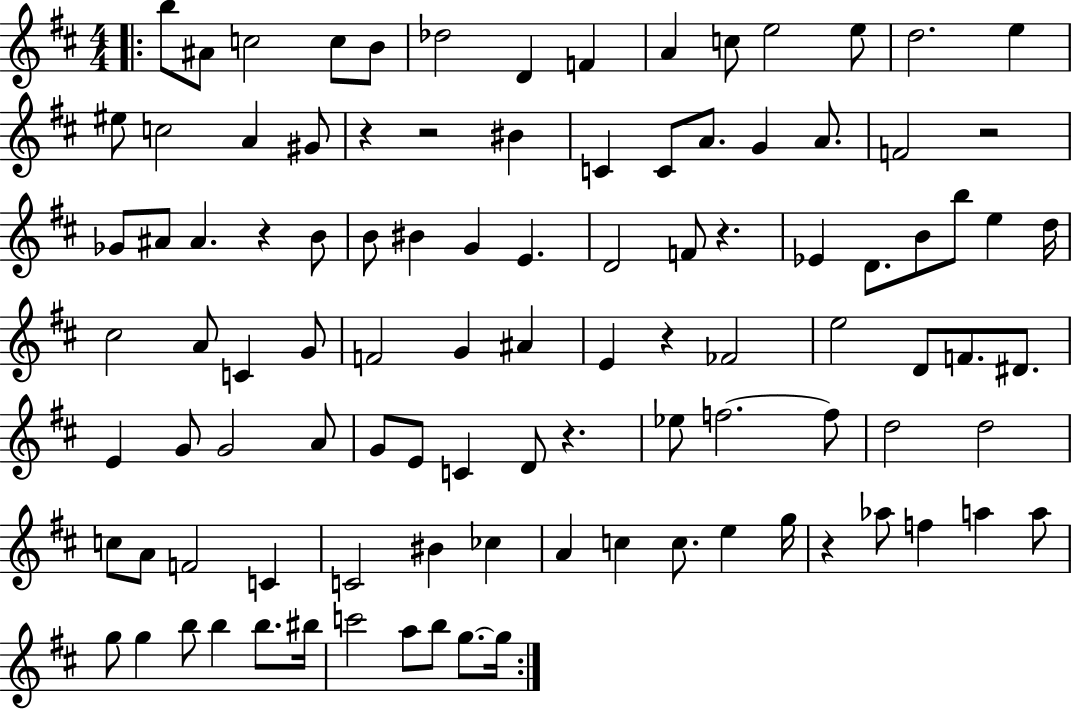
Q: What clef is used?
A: treble